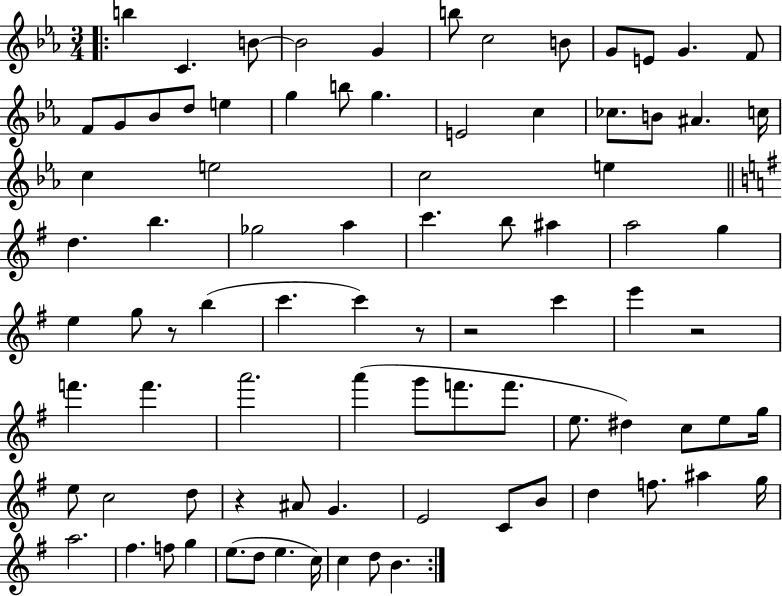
{
  \clef treble
  \numericTimeSignature
  \time 3/4
  \key ees \major
  \repeat volta 2 { \bar ".|:" b''4 c'4. b'8~ | b'2 g'4 | b''8 c''2 b'8 | g'8 e'8 g'4. f'8 | \break f'8 g'8 bes'8 d''8 e''4 | g''4 b''8 g''4. | e'2 c''4 | ces''8. b'8 ais'4. c''16 | \break c''4 e''2 | c''2 e''4 | \bar "||" \break \key g \major d''4. b''4. | ges''2 a''4 | c'''4. b''8 ais''4 | a''2 g''4 | \break e''4 g''8 r8 b''4( | c'''4. c'''4) r8 | r2 c'''4 | e'''4 r2 | \break f'''4. f'''4. | a'''2. | a'''4( g'''8 f'''8. f'''8. | e''8. dis''4) c''8 e''8 g''16 | \break e''8 c''2 d''8 | r4 ais'8 g'4. | e'2 c'8 b'8 | d''4 f''8. ais''4 g''16 | \break a''2. | fis''4. f''8 g''4 | e''8.( d''8 e''4. c''16) | c''4 d''8 b'4. | \break }
}